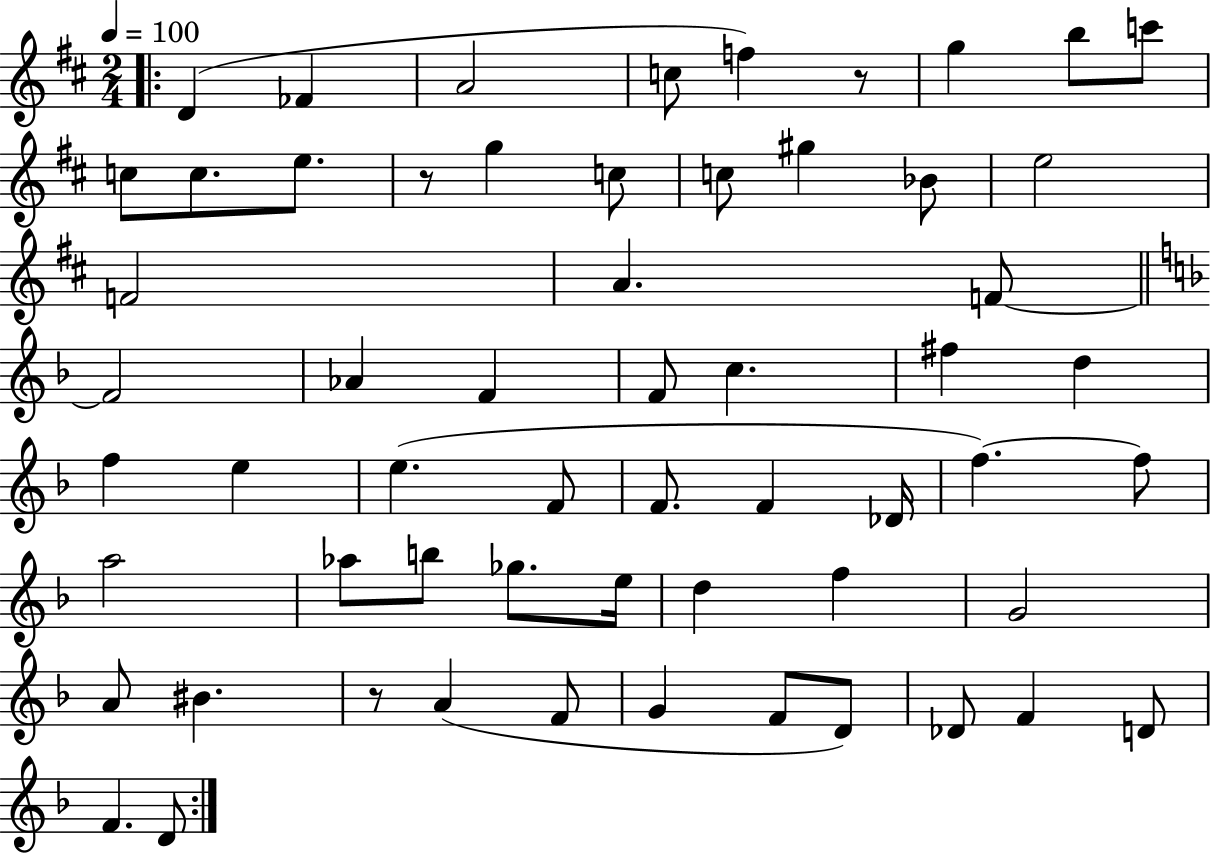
{
  \clef treble
  \numericTimeSignature
  \time 2/4
  \key d \major
  \tempo 4 = 100
  \repeat volta 2 { \bar ".|:" d'4( fes'4 | a'2 | c''8 f''4) r8 | g''4 b''8 c'''8 | \break c''8 c''8. e''8. | r8 g''4 c''8 | c''8 gis''4 bes'8 | e''2 | \break f'2 | a'4. f'8~ | \bar "||" \break \key d \minor f'2 | aes'4 f'4 | f'8 c''4. | fis''4 d''4 | \break f''4 e''4 | e''4.( f'8 | f'8. f'4 des'16 | f''4.~) f''8 | \break a''2 | aes''8 b''8 ges''8. e''16 | d''4 f''4 | g'2 | \break a'8 bis'4. | r8 a'4( f'8 | g'4 f'8 d'8) | des'8 f'4 d'8 | \break f'4. d'8 | }
}